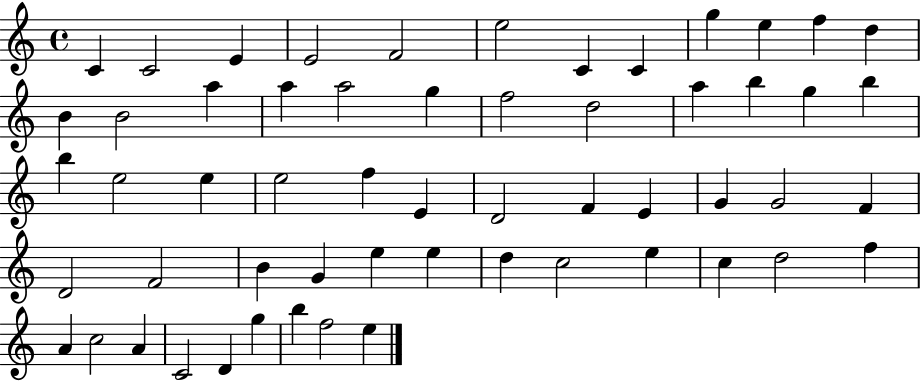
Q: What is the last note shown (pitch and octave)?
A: E5